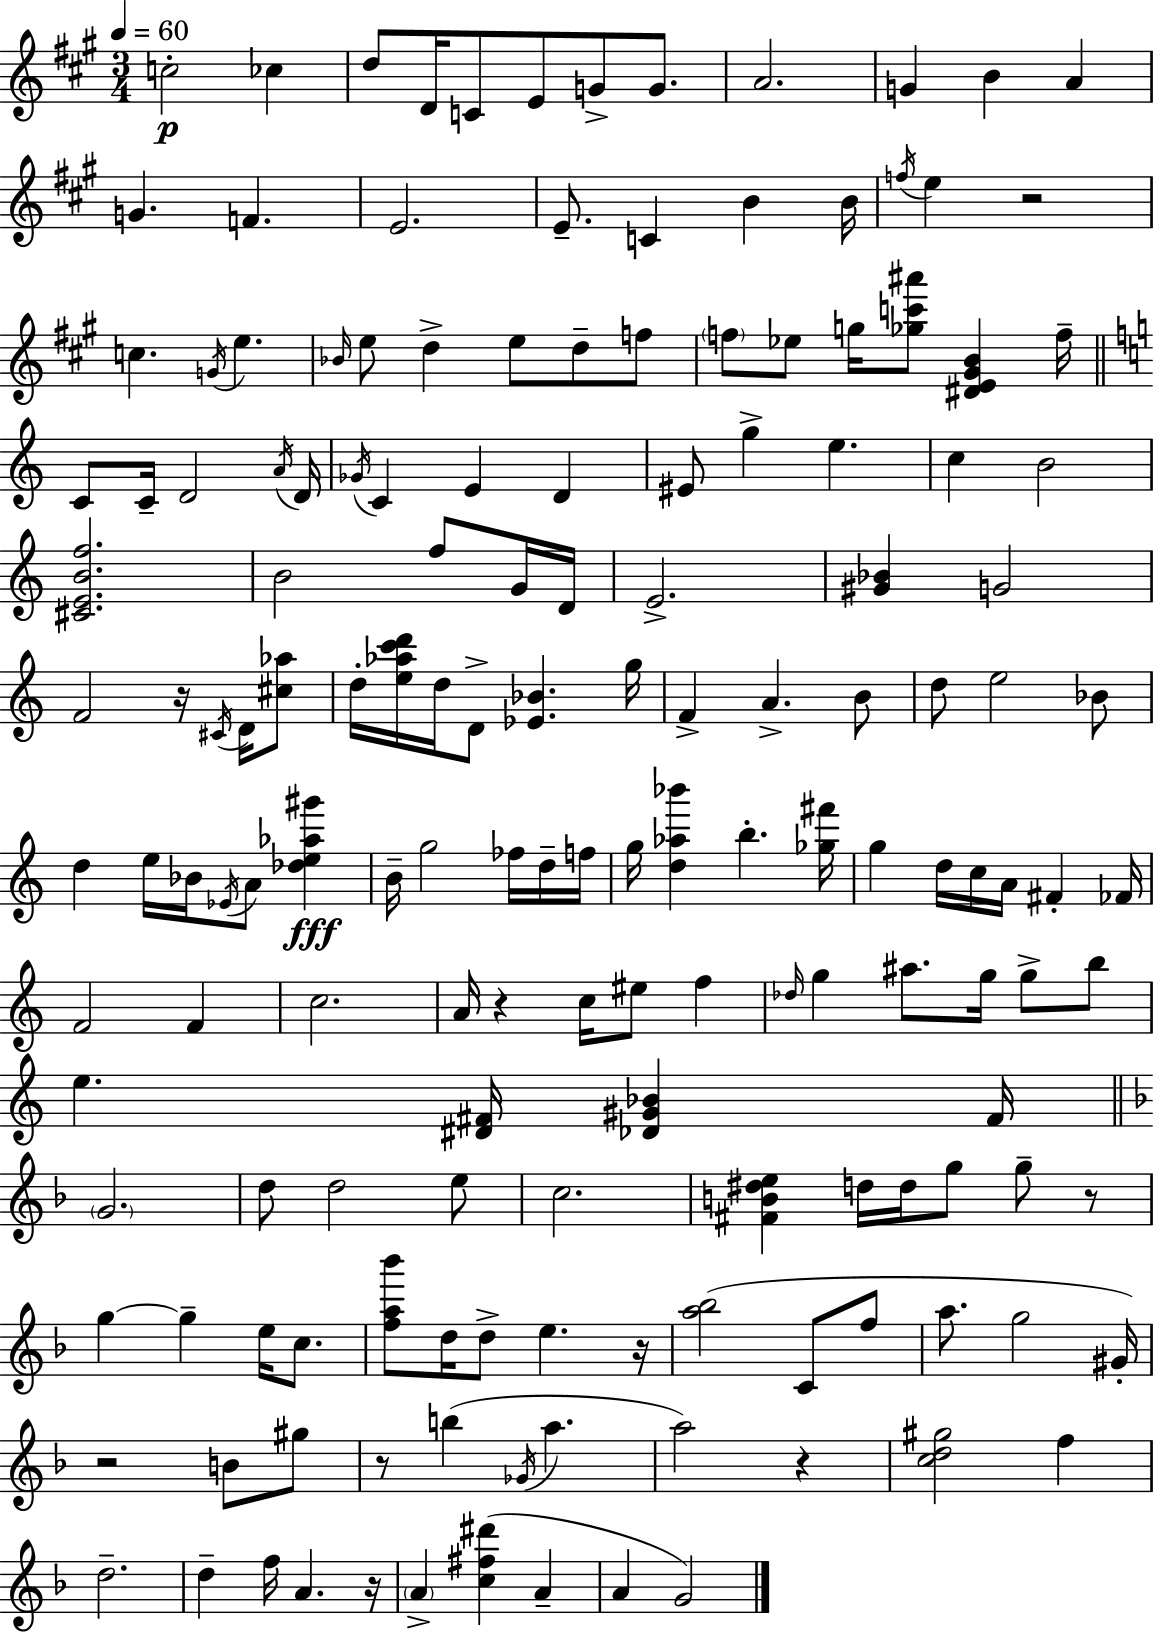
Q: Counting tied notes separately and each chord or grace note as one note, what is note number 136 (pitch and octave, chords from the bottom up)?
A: G#4